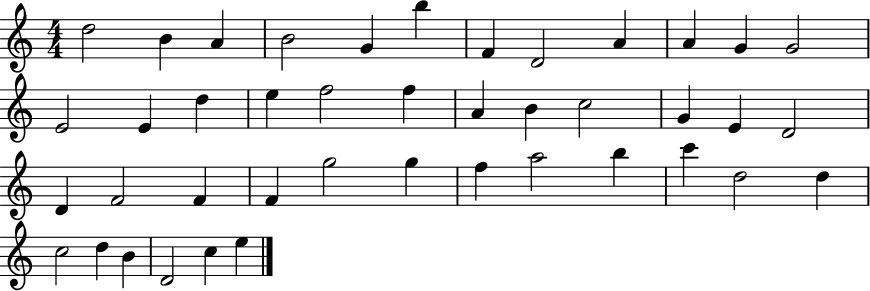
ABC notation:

X:1
T:
M:4/4
L:1/8
K:C
d4 B2 A2 | B4 G2 b2 | F2 D4 A2 | A2 G2 G4 |
E4 E2 d2 | e2 f4 f2 | A2 B2 c4 | G2 E2 D4 |
D2 F4 F2 | F2 g4 g2 | f2 a4 b2 | c'2 d4 d2 |
c4 d2 B2 | D4 c2 e2 |]